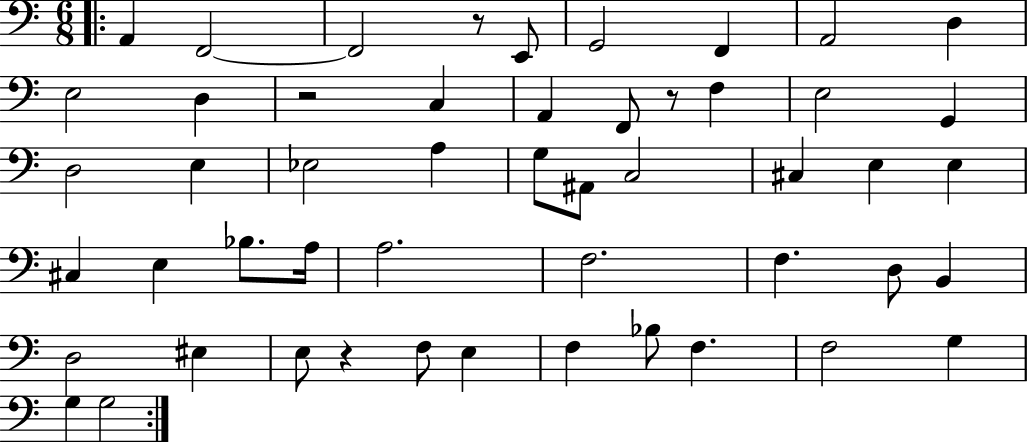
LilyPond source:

{
  \clef bass
  \numericTimeSignature
  \time 6/8
  \key c \major
  \repeat volta 2 { \bar ".|:" a,4 f,2~ | f,2 r8 e,8 | g,2 f,4 | a,2 d4 | \break e2 d4 | r2 c4 | a,4 f,8 r8 f4 | e2 g,4 | \break d2 e4 | ees2 a4 | g8 ais,8 c2 | cis4 e4 e4 | \break cis4 e4 bes8. a16 | a2. | f2. | f4. d8 b,4 | \break d2 eis4 | e8 r4 f8 e4 | f4 bes8 f4. | f2 g4 | \break g4 g2 | }
}